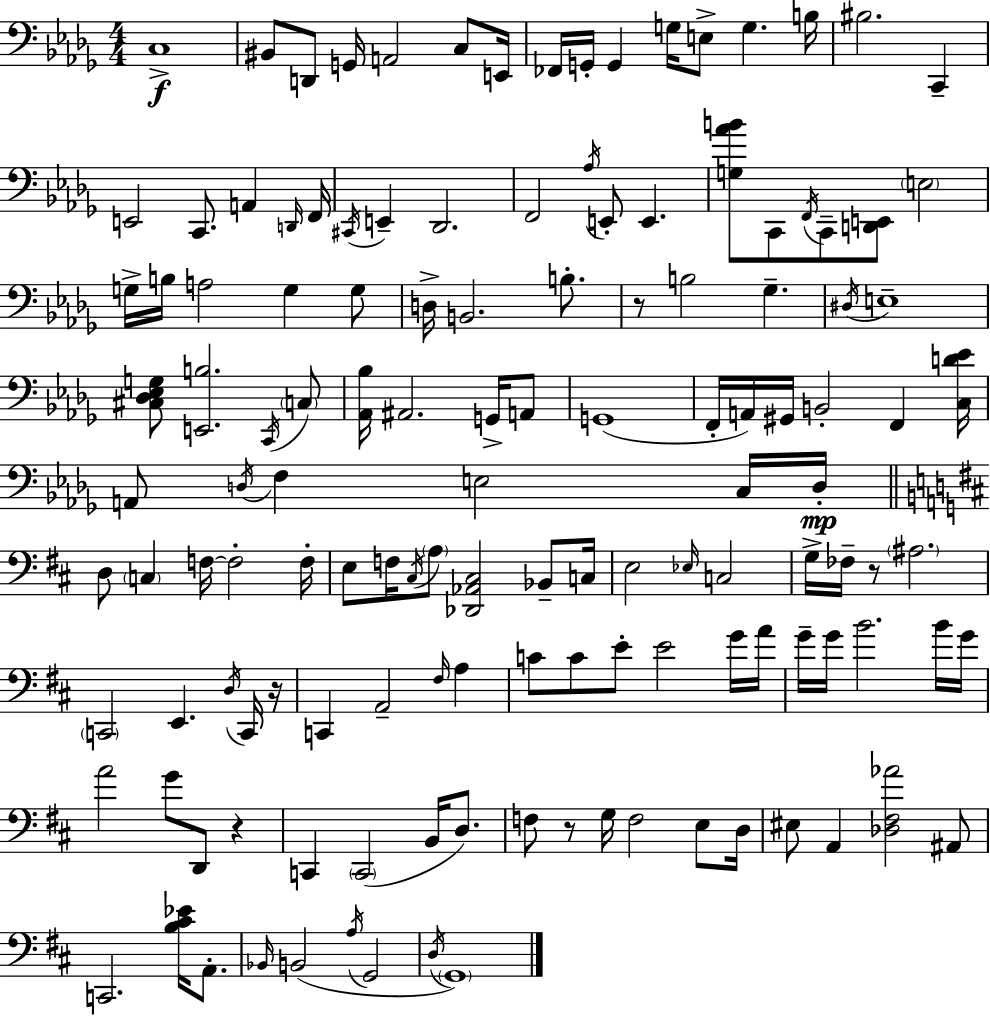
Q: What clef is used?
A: bass